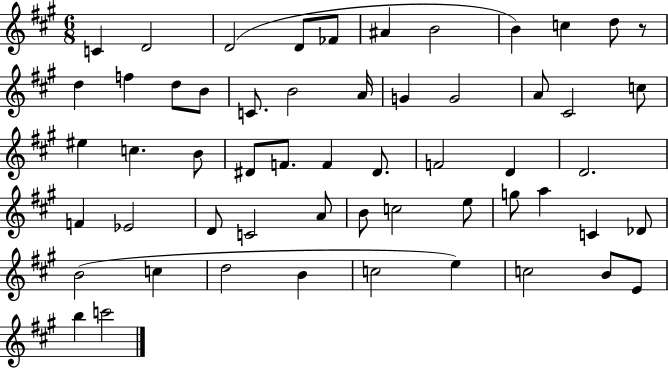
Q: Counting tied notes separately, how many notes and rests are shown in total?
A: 56